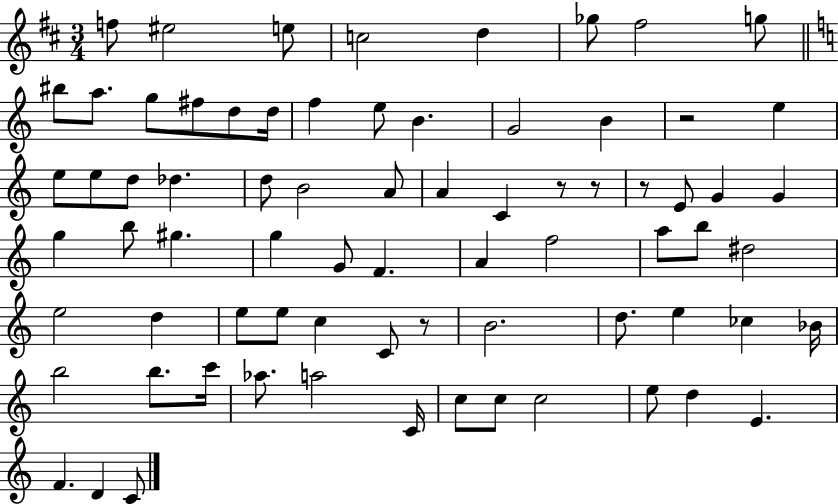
F5/e E#5/h E5/e C5/h D5/q Gb5/e F#5/h G5/e B#5/e A5/e. G5/e F#5/e D5/e D5/s F5/q E5/e B4/q. G4/h B4/q R/h E5/q E5/e E5/e D5/e Db5/q. D5/e B4/h A4/e A4/q C4/q R/e R/e R/e E4/e G4/q G4/q G5/q B5/e G#5/q. G5/q G4/e F4/q. A4/q F5/h A5/e B5/e D#5/h E5/h D5/q E5/e E5/e C5/q C4/e R/e B4/h. D5/e. E5/q Cb5/q Bb4/s B5/h B5/e. C6/s Ab5/e. A5/h C4/s C5/e C5/e C5/h E5/e D5/q E4/q. F4/q. D4/q C4/e